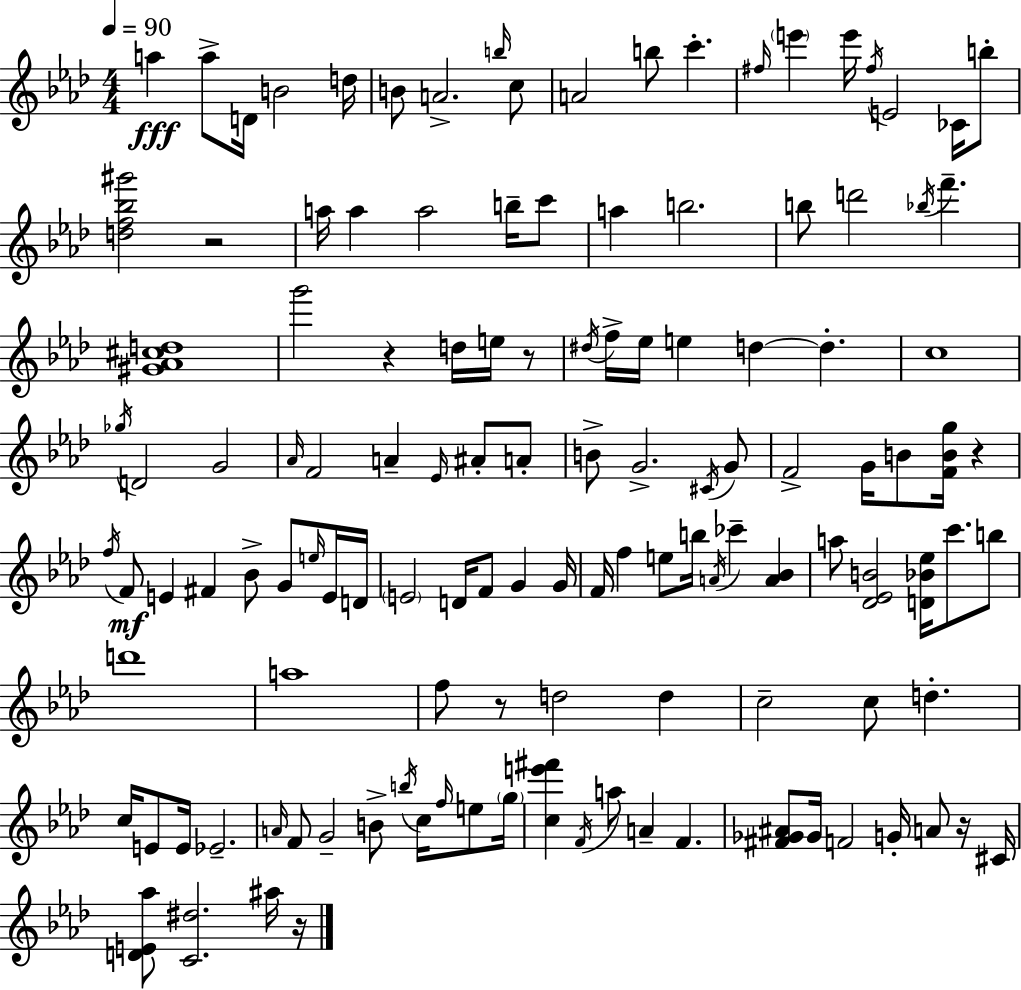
{
  \clef treble
  \numericTimeSignature
  \time 4/4
  \key f \minor
  \tempo 4 = 90
  a''4\fff a''8-> d'16 b'2 d''16 | b'8 a'2.-> \grace { b''16 } c''8 | a'2 b''8 c'''4.-. | \grace { fis''16 } \parenthesize e'''4 e'''16 \acciaccatura { fis''16 } e'2 ces'16 b''8-. | \break <d'' f'' bes'' gis'''>2 r2 | a''16 a''4 a''2 b''16-- c'''8 | a''4 b''2. | b''8 d'''2 \acciaccatura { bes''16 } f'''4.-- | \break <gis' aes' cis'' d''>1 | g'''2 r4 d''16 e''16 r8 | \acciaccatura { dis''16 } f''16-> ees''16 e''4 d''4~ d''4.-. | c''1 | \break \acciaccatura { ges''16 } d'2 g'2 | \grace { aes'16 } f'2 a'4-- \grace { ees'16 } ais'8-. a'8-. | b'8-> g'2.-> \acciaccatura { cis'16 } g'8 | f'2-> g'16 b'8 <f' b' g''>16 r4 | \break \acciaccatura { f''16 }\mf f'8 e'4 fis'4 bes'8-> g'8 \grace { e''16 } e'16 d'16 | \parenthesize e'2 d'16 f'8 g'4 g'16 | f'16 f''4 e''8 b''16 \acciaccatura { a'16 } ces'''4-- <a' bes'>4 | a''8 <des' ees' b'>2 <d' bes' ees''>16 c'''8. b''8 | \break d'''1 | a''1 | f''8 r8 d''2 d''4 | c''2-- c''8 d''4.-. | \break c''16 e'8 e'16 ees'2.-- | \grace { a'16 } f'8 g'2-- b'8-> \acciaccatura { b''16 } c''16 \grace { f''16 } e''8 \parenthesize g''16 | <c'' e''' fis'''>4 \acciaccatura { f'16 } a''8 a'4-- f'4. | <fis' ges' ais'>8 ges'16 f'2 g'16-. a'8 r16 cis'16 | \break <d' e' aes''>8 <c' dis''>2. ais''16 r16 | \bar "|."
}